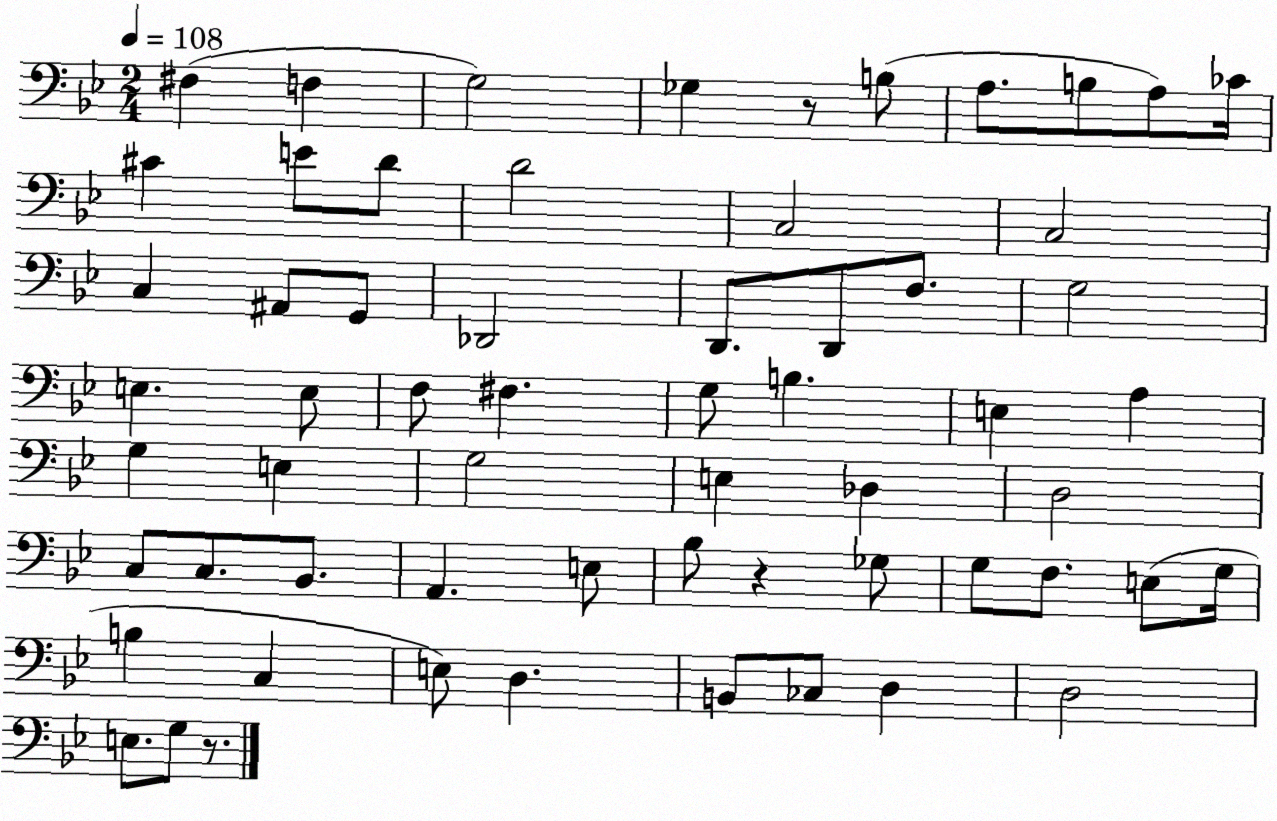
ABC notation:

X:1
T:
M:2/4
L:1/8
Q:1/4=108
K:Bb clef=bass
(^F,2 =F,2 | G,4) | _G,2 z (=B, | A,3/2 =B, A,) _C/2 |
^C2 =E D | D4 | C,4 | C,4 |
C,2 ^A,, G,, | _D,,4 | D,,3/2 D,, F,3/2 | G,4 |
=E,3 =E, | F, ^F,3 | G, =B,3 | =E,2 A,2 |
G,2 =E,2 | G,4 | =E,2 _D,2 | D,4 |
C, C,3/2 B,,3/2 | A,,3 =E, | B, z2 _G, | G, F,3/2 (=E, G,/2 |
=B,2 C,2 | =E,) D,3 | =B,, _C, D,2 | D,4 |
=E,3/2 G, z3/2 |]